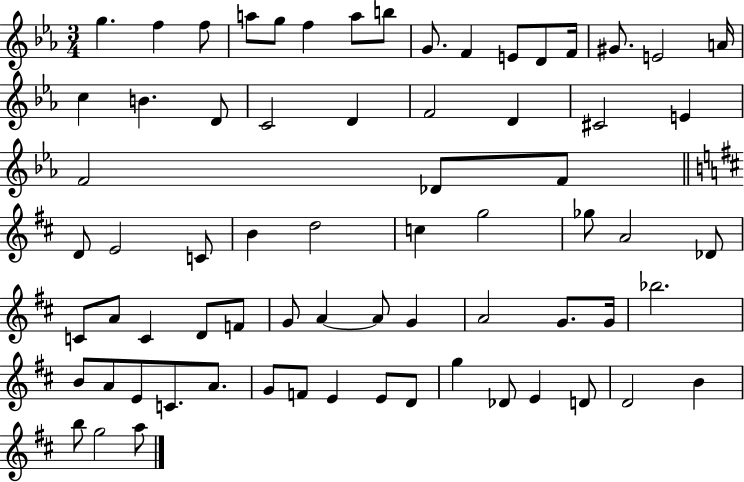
{
  \clef treble
  \numericTimeSignature
  \time 3/4
  \key ees \major
  g''4. f''4 f''8 | a''8 g''8 f''4 a''8 b''8 | g'8. f'4 e'8 d'8 f'16 | gis'8. e'2 a'16 | \break c''4 b'4. d'8 | c'2 d'4 | f'2 d'4 | cis'2 e'4 | \break f'2 des'8 f'8 | \bar "||" \break \key b \minor d'8 e'2 c'8 | b'4 d''2 | c''4 g''2 | ges''8 a'2 des'8 | \break c'8 a'8 c'4 d'8 f'8 | g'8 a'4~ a'8 g'4 | a'2 g'8. g'16 | bes''2. | \break b'8 a'8 e'8 c'8. a'8. | g'8 f'8 e'4 e'8 d'8 | g''4 des'8 e'4 d'8 | d'2 b'4 | \break b''8 g''2 a''8 | \bar "|."
}